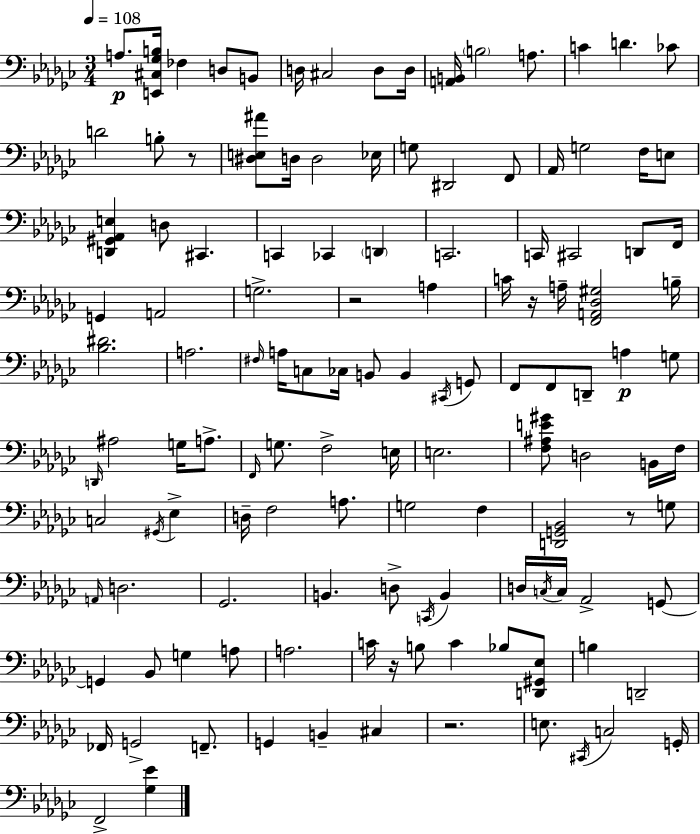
X:1
T:
M:3/4
L:1/8
Q:1/4=108
K:Ebm clef=bass
!p!=A,3/2 [=E,,^C,G,=B,]/2 _F,2 =D, =B,, | =D,/2 ^C,4 =D, =D,/2 | [=A,,=B,,]/2 =B,4 =A,3/2 | =C2 =D3 _C |
=D4 .=B, z | [^D,=E,^A] =D,/2 =D,4 _E,/2 | =G, ^D,,4 F,, | A,,/2 =G,4 F,/2 =E, |
[=D,,^G,,A,,=E,]2 =D, ^C,,3 | =C,,2 _C,,2 =D,,2 | =C,,6 | =C,,/2 ^C,,4 =D,, F,,/2 |
=G,,2 =A,,4 | !accent!=G,6 | z4 =A,2 | =C/2 z/2 !tenuto!=A,/2 [F,,=A,,D,^G,]4 !tenuto!=B,/2 |
[B,^D]6 | =A,6 | {^F,/2} =A,/2 =C, _C,/2 =B,, =B,,2 {/^C,,/2} =G,, | F,, F,, !tenuto!=D,, !p!=A,2 =G, |
{=D,,/2} ^A,4 =G,/2 !accent!=A,3/2 | {F,,/2} =G,3/2 !accent!F,4 =E,/2 | =E,6 | [F,^A,=E^G] =D,4 =B,,/2 F,/2 |
=C,4 {/^G,,/2} !accent!E,2 | !tenuto!=D,/2 F,4 =A,3/2 | =G,4 F,2 | [=D,,=G,,B,,]4 z =G, |
{=A,,/2} =D,6 | G,,6 | =B,,3 !accent!=D, {/=C,,/2} =B,,2 | =D,/2 {/=C,/2} =C,/2 !accent!A,,4 =G,,- |
=G,,2 B,, =G,2 =A, | =A,6 | =C/2 z/2 =B, =C2 _B, [=D,,^G,,E,] | =B,2 !tenuto!=D,,4 |
_F,,/2 !accent!=G,,4 !tenuto!=F,,3/2 | =G,,2 !tenuto!=B,,2 ^C,2 | z6 | =E,3/2 {/^C,,/2} =C,4 .=G,,/2 |
!accent!F,,4 [G,E]2 |]